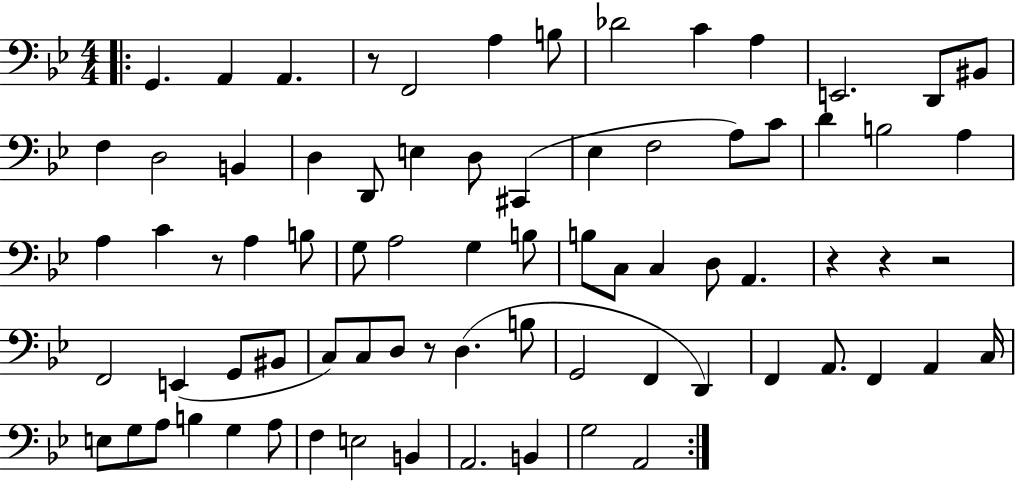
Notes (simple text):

G2/q. A2/q A2/q. R/e F2/h A3/q B3/e Db4/h C4/q A3/q E2/h. D2/e B#2/e F3/q D3/h B2/q D3/q D2/e E3/q D3/e C#2/q Eb3/q F3/h A3/e C4/e D4/q B3/h A3/q A3/q C4/q R/e A3/q B3/e G3/e A3/h G3/q B3/e B3/e C3/e C3/q D3/e A2/q. R/q R/q R/h F2/h E2/q G2/e B#2/e C3/e C3/e D3/e R/e D3/q. B3/e G2/h F2/q D2/q F2/q A2/e. F2/q A2/q C3/s E3/e G3/e A3/e B3/q G3/q A3/e F3/q E3/h B2/q A2/h. B2/q G3/h A2/h